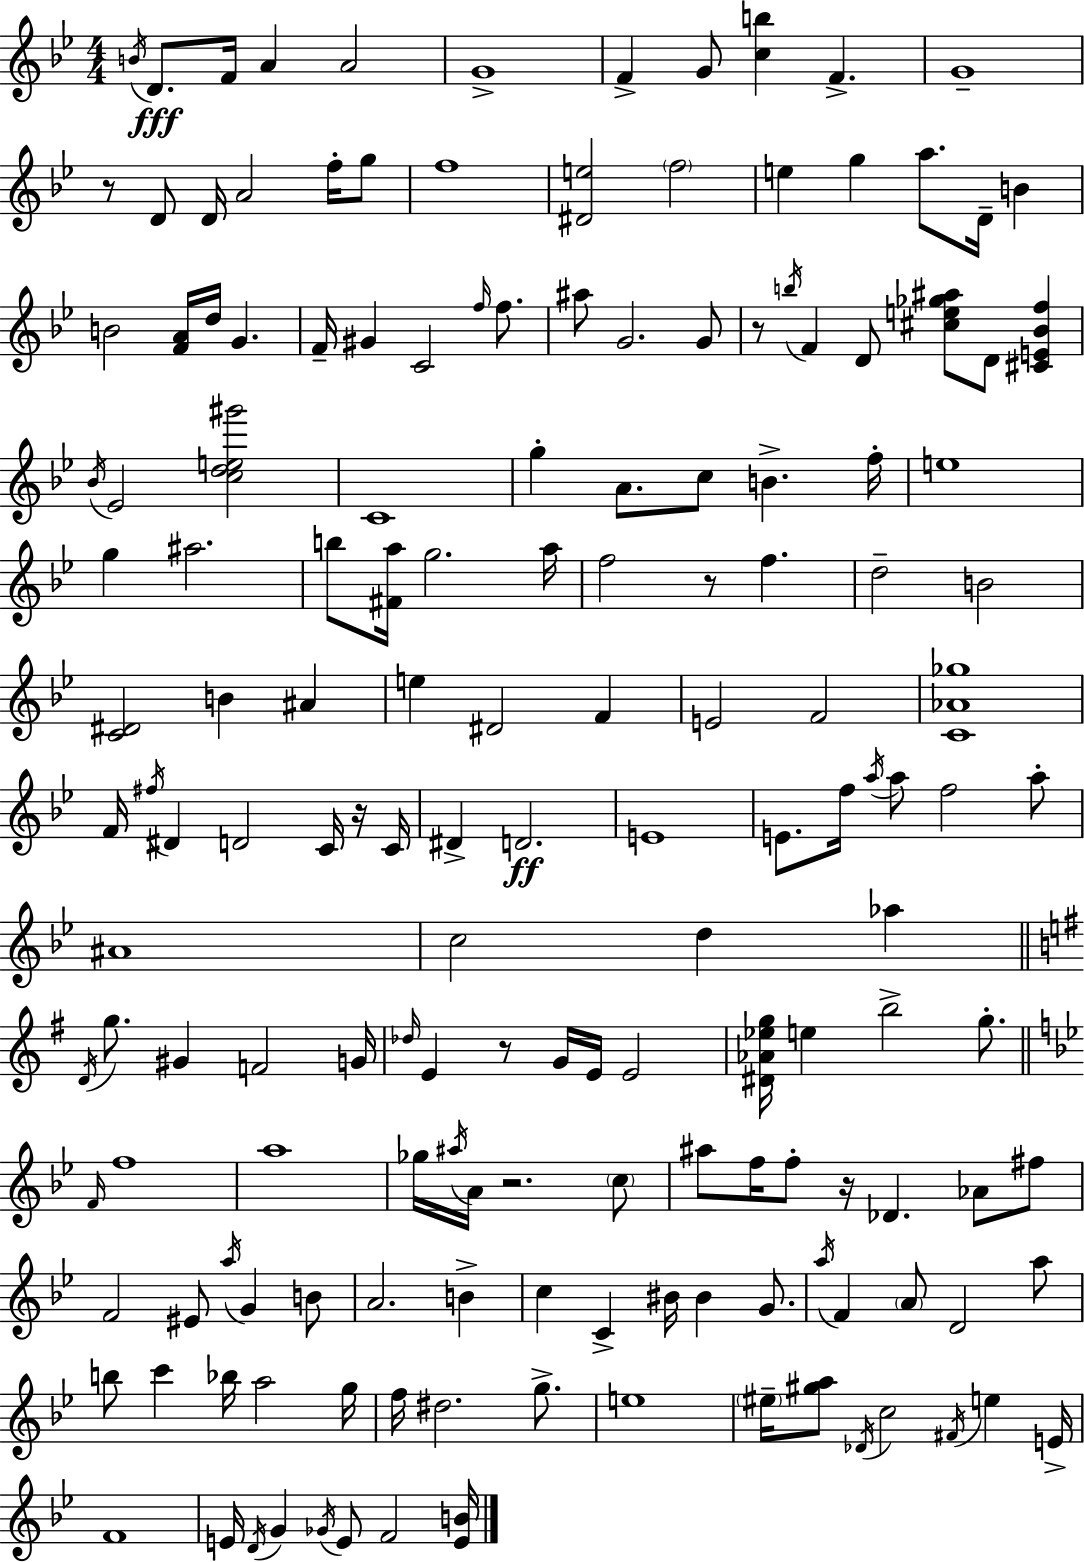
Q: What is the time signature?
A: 4/4